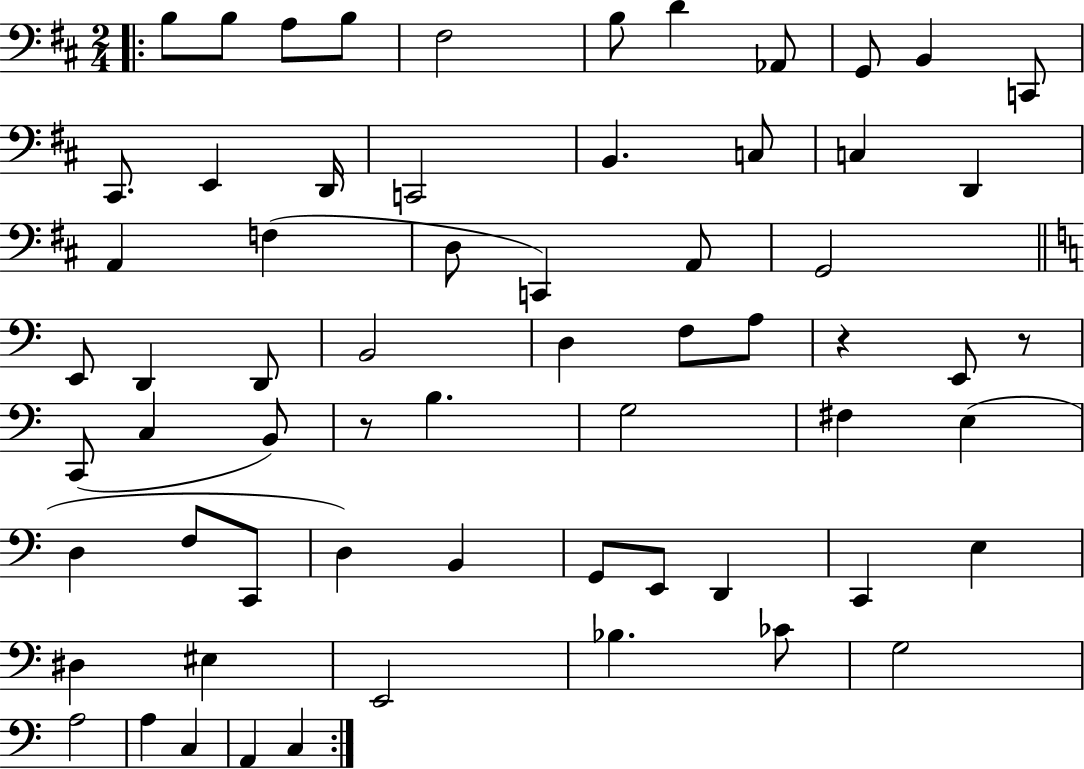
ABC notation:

X:1
T:
M:2/4
L:1/8
K:D clef=bass
|: B, B, A, B, | F,4 | B, D2 _A,, | G,, B,,2 =C,, |
C,,3/2 E,,2 D,,/2 | =C,,4 | B,,3 =C, | =C,2 D,,2 |
A,,2 (=F,2 | D, =C,,2) A,, | G,,4 ||
K:Am clef=bass
E,, D,,2 D,, | B,,4 | D,2 F, A, | z2 E,, z |
(C,, C,2 B,,) | z B,3 | G,4 | ^F,2 (E,2 |
D,2 F, C,, | D,2) B,,2 | G,, E,, D,,2 | C,,2 E,2 |
^D,2 ^E,2 | E,,4 | _B,3 _C | G,4 |
A,4 | A,2 C,2 | A,,2 C,2 :|